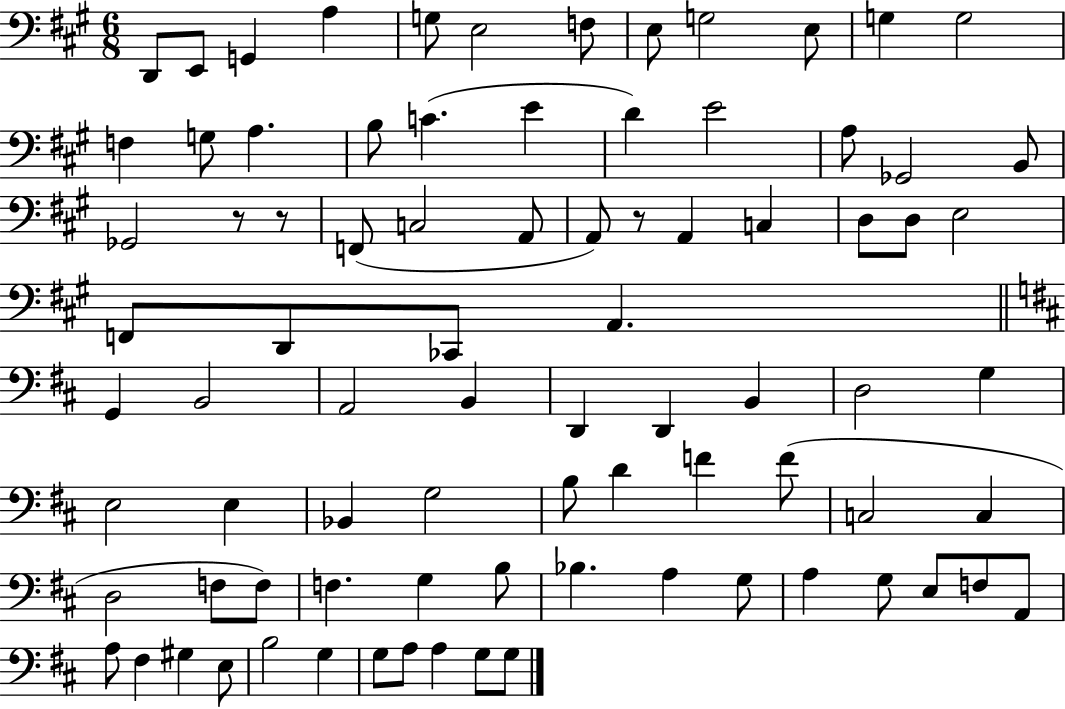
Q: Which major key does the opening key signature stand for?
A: A major